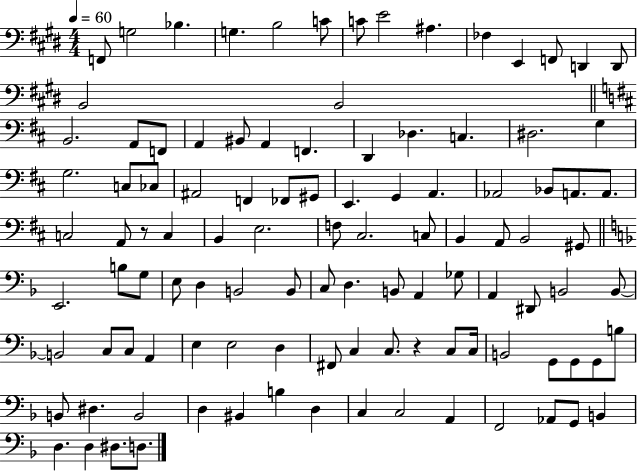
X:1
T:
M:4/4
L:1/8
Q:1/4=60
K:E clef=bass
=F,, =G,4 _B,3 | =G,3 B,4 =C | =C E4 ^A,3 | _F,2 E,,2 =F,, =D,,2 =D,, |
B,,4 B,,4 ||
K:D clef=bass
B,,6 A,, =F,, | A,,2 ^B,, A,,2 =F,,3 | D,,2 _D,3 =C,3 | ^D,6 G,2 |
G,6 =C, _C, | ^A,,4 =F,,2 _F,, ^G,, | E,,3 G,,2 A,,3 | _A,,4 _B,, =A,,3/2 =A,,3/2 |
=C,4 A,, z =C,2 | B,,2 E,6 | =F, C,6 =C, | B,,2 A,, B,,4 ^G,, ||
K:F clef=bass
E,,6 =B, G, | E, D,2 =B,,4 =B,, | C, D,3 =B,, A,,2 _G, | A,,2 ^D,, =B,,4 =B,,- |
=B,,4 C, C, A,,2 | E,2 E,4 D,2 | ^F,, C,2 C,3/2 z2 C, C,/2 | =B,,4 G,, G,, G,, =B, |
=B,, ^D,3 =B,,4 | D,2 ^B,,2 =B,2 D,2 | C,2 C,4 A,,2 | F,,4 _A,, G,, =B,,2 |
D,3 D,2 ^D,3/2 =D,3/2 |]